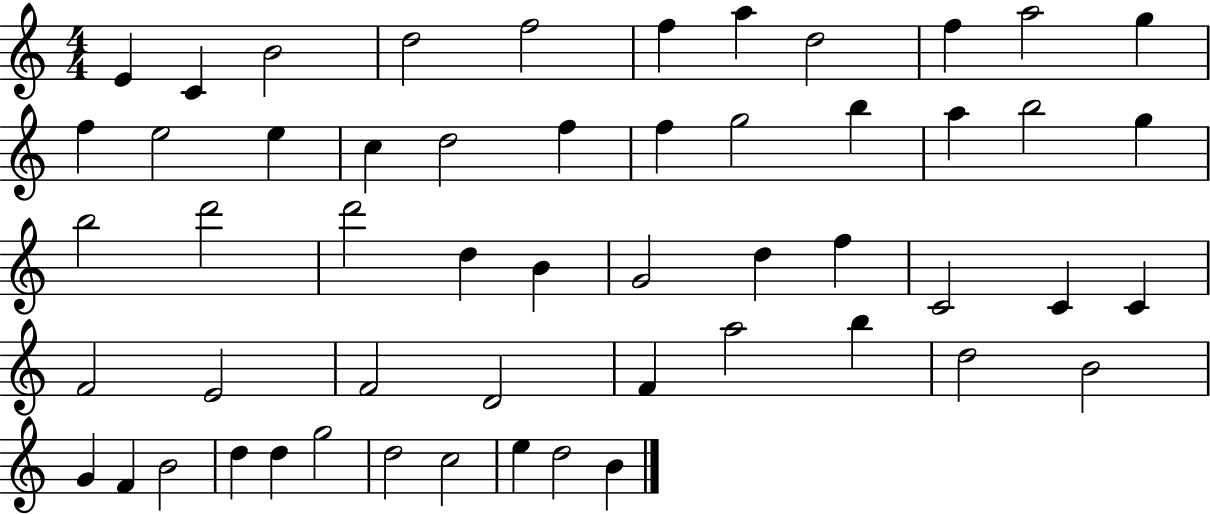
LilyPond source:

{
  \clef treble
  \numericTimeSignature
  \time 4/4
  \key c \major
  e'4 c'4 b'2 | d''2 f''2 | f''4 a''4 d''2 | f''4 a''2 g''4 | \break f''4 e''2 e''4 | c''4 d''2 f''4 | f''4 g''2 b''4 | a''4 b''2 g''4 | \break b''2 d'''2 | d'''2 d''4 b'4 | g'2 d''4 f''4 | c'2 c'4 c'4 | \break f'2 e'2 | f'2 d'2 | f'4 a''2 b''4 | d''2 b'2 | \break g'4 f'4 b'2 | d''4 d''4 g''2 | d''2 c''2 | e''4 d''2 b'4 | \break \bar "|."
}